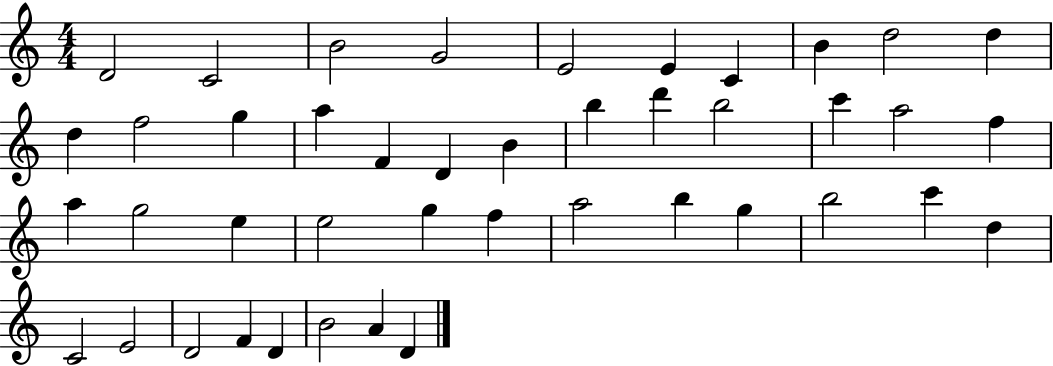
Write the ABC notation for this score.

X:1
T:
M:4/4
L:1/8
K:C
D4 C4 | B4 G4 | E4 E2 C2 | B2 d4 d2 |
d2 f4 g2 | a2 F2 D2 B2 | b2 d'2 b4 | c'2 a4 f2 |
a2 g4 e2 | e4 g2 f2 | a4 b2 g2 | b4 c'2 d2 |
C4 E4 | D4 F2 D2 | B4 A2 D2 |]